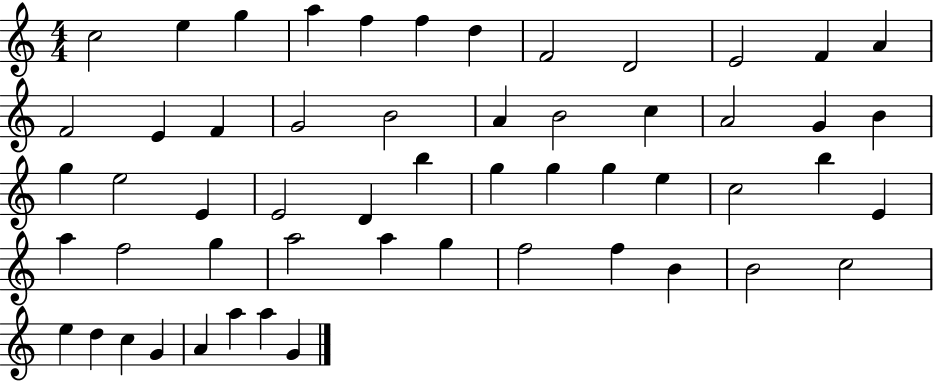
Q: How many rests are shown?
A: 0